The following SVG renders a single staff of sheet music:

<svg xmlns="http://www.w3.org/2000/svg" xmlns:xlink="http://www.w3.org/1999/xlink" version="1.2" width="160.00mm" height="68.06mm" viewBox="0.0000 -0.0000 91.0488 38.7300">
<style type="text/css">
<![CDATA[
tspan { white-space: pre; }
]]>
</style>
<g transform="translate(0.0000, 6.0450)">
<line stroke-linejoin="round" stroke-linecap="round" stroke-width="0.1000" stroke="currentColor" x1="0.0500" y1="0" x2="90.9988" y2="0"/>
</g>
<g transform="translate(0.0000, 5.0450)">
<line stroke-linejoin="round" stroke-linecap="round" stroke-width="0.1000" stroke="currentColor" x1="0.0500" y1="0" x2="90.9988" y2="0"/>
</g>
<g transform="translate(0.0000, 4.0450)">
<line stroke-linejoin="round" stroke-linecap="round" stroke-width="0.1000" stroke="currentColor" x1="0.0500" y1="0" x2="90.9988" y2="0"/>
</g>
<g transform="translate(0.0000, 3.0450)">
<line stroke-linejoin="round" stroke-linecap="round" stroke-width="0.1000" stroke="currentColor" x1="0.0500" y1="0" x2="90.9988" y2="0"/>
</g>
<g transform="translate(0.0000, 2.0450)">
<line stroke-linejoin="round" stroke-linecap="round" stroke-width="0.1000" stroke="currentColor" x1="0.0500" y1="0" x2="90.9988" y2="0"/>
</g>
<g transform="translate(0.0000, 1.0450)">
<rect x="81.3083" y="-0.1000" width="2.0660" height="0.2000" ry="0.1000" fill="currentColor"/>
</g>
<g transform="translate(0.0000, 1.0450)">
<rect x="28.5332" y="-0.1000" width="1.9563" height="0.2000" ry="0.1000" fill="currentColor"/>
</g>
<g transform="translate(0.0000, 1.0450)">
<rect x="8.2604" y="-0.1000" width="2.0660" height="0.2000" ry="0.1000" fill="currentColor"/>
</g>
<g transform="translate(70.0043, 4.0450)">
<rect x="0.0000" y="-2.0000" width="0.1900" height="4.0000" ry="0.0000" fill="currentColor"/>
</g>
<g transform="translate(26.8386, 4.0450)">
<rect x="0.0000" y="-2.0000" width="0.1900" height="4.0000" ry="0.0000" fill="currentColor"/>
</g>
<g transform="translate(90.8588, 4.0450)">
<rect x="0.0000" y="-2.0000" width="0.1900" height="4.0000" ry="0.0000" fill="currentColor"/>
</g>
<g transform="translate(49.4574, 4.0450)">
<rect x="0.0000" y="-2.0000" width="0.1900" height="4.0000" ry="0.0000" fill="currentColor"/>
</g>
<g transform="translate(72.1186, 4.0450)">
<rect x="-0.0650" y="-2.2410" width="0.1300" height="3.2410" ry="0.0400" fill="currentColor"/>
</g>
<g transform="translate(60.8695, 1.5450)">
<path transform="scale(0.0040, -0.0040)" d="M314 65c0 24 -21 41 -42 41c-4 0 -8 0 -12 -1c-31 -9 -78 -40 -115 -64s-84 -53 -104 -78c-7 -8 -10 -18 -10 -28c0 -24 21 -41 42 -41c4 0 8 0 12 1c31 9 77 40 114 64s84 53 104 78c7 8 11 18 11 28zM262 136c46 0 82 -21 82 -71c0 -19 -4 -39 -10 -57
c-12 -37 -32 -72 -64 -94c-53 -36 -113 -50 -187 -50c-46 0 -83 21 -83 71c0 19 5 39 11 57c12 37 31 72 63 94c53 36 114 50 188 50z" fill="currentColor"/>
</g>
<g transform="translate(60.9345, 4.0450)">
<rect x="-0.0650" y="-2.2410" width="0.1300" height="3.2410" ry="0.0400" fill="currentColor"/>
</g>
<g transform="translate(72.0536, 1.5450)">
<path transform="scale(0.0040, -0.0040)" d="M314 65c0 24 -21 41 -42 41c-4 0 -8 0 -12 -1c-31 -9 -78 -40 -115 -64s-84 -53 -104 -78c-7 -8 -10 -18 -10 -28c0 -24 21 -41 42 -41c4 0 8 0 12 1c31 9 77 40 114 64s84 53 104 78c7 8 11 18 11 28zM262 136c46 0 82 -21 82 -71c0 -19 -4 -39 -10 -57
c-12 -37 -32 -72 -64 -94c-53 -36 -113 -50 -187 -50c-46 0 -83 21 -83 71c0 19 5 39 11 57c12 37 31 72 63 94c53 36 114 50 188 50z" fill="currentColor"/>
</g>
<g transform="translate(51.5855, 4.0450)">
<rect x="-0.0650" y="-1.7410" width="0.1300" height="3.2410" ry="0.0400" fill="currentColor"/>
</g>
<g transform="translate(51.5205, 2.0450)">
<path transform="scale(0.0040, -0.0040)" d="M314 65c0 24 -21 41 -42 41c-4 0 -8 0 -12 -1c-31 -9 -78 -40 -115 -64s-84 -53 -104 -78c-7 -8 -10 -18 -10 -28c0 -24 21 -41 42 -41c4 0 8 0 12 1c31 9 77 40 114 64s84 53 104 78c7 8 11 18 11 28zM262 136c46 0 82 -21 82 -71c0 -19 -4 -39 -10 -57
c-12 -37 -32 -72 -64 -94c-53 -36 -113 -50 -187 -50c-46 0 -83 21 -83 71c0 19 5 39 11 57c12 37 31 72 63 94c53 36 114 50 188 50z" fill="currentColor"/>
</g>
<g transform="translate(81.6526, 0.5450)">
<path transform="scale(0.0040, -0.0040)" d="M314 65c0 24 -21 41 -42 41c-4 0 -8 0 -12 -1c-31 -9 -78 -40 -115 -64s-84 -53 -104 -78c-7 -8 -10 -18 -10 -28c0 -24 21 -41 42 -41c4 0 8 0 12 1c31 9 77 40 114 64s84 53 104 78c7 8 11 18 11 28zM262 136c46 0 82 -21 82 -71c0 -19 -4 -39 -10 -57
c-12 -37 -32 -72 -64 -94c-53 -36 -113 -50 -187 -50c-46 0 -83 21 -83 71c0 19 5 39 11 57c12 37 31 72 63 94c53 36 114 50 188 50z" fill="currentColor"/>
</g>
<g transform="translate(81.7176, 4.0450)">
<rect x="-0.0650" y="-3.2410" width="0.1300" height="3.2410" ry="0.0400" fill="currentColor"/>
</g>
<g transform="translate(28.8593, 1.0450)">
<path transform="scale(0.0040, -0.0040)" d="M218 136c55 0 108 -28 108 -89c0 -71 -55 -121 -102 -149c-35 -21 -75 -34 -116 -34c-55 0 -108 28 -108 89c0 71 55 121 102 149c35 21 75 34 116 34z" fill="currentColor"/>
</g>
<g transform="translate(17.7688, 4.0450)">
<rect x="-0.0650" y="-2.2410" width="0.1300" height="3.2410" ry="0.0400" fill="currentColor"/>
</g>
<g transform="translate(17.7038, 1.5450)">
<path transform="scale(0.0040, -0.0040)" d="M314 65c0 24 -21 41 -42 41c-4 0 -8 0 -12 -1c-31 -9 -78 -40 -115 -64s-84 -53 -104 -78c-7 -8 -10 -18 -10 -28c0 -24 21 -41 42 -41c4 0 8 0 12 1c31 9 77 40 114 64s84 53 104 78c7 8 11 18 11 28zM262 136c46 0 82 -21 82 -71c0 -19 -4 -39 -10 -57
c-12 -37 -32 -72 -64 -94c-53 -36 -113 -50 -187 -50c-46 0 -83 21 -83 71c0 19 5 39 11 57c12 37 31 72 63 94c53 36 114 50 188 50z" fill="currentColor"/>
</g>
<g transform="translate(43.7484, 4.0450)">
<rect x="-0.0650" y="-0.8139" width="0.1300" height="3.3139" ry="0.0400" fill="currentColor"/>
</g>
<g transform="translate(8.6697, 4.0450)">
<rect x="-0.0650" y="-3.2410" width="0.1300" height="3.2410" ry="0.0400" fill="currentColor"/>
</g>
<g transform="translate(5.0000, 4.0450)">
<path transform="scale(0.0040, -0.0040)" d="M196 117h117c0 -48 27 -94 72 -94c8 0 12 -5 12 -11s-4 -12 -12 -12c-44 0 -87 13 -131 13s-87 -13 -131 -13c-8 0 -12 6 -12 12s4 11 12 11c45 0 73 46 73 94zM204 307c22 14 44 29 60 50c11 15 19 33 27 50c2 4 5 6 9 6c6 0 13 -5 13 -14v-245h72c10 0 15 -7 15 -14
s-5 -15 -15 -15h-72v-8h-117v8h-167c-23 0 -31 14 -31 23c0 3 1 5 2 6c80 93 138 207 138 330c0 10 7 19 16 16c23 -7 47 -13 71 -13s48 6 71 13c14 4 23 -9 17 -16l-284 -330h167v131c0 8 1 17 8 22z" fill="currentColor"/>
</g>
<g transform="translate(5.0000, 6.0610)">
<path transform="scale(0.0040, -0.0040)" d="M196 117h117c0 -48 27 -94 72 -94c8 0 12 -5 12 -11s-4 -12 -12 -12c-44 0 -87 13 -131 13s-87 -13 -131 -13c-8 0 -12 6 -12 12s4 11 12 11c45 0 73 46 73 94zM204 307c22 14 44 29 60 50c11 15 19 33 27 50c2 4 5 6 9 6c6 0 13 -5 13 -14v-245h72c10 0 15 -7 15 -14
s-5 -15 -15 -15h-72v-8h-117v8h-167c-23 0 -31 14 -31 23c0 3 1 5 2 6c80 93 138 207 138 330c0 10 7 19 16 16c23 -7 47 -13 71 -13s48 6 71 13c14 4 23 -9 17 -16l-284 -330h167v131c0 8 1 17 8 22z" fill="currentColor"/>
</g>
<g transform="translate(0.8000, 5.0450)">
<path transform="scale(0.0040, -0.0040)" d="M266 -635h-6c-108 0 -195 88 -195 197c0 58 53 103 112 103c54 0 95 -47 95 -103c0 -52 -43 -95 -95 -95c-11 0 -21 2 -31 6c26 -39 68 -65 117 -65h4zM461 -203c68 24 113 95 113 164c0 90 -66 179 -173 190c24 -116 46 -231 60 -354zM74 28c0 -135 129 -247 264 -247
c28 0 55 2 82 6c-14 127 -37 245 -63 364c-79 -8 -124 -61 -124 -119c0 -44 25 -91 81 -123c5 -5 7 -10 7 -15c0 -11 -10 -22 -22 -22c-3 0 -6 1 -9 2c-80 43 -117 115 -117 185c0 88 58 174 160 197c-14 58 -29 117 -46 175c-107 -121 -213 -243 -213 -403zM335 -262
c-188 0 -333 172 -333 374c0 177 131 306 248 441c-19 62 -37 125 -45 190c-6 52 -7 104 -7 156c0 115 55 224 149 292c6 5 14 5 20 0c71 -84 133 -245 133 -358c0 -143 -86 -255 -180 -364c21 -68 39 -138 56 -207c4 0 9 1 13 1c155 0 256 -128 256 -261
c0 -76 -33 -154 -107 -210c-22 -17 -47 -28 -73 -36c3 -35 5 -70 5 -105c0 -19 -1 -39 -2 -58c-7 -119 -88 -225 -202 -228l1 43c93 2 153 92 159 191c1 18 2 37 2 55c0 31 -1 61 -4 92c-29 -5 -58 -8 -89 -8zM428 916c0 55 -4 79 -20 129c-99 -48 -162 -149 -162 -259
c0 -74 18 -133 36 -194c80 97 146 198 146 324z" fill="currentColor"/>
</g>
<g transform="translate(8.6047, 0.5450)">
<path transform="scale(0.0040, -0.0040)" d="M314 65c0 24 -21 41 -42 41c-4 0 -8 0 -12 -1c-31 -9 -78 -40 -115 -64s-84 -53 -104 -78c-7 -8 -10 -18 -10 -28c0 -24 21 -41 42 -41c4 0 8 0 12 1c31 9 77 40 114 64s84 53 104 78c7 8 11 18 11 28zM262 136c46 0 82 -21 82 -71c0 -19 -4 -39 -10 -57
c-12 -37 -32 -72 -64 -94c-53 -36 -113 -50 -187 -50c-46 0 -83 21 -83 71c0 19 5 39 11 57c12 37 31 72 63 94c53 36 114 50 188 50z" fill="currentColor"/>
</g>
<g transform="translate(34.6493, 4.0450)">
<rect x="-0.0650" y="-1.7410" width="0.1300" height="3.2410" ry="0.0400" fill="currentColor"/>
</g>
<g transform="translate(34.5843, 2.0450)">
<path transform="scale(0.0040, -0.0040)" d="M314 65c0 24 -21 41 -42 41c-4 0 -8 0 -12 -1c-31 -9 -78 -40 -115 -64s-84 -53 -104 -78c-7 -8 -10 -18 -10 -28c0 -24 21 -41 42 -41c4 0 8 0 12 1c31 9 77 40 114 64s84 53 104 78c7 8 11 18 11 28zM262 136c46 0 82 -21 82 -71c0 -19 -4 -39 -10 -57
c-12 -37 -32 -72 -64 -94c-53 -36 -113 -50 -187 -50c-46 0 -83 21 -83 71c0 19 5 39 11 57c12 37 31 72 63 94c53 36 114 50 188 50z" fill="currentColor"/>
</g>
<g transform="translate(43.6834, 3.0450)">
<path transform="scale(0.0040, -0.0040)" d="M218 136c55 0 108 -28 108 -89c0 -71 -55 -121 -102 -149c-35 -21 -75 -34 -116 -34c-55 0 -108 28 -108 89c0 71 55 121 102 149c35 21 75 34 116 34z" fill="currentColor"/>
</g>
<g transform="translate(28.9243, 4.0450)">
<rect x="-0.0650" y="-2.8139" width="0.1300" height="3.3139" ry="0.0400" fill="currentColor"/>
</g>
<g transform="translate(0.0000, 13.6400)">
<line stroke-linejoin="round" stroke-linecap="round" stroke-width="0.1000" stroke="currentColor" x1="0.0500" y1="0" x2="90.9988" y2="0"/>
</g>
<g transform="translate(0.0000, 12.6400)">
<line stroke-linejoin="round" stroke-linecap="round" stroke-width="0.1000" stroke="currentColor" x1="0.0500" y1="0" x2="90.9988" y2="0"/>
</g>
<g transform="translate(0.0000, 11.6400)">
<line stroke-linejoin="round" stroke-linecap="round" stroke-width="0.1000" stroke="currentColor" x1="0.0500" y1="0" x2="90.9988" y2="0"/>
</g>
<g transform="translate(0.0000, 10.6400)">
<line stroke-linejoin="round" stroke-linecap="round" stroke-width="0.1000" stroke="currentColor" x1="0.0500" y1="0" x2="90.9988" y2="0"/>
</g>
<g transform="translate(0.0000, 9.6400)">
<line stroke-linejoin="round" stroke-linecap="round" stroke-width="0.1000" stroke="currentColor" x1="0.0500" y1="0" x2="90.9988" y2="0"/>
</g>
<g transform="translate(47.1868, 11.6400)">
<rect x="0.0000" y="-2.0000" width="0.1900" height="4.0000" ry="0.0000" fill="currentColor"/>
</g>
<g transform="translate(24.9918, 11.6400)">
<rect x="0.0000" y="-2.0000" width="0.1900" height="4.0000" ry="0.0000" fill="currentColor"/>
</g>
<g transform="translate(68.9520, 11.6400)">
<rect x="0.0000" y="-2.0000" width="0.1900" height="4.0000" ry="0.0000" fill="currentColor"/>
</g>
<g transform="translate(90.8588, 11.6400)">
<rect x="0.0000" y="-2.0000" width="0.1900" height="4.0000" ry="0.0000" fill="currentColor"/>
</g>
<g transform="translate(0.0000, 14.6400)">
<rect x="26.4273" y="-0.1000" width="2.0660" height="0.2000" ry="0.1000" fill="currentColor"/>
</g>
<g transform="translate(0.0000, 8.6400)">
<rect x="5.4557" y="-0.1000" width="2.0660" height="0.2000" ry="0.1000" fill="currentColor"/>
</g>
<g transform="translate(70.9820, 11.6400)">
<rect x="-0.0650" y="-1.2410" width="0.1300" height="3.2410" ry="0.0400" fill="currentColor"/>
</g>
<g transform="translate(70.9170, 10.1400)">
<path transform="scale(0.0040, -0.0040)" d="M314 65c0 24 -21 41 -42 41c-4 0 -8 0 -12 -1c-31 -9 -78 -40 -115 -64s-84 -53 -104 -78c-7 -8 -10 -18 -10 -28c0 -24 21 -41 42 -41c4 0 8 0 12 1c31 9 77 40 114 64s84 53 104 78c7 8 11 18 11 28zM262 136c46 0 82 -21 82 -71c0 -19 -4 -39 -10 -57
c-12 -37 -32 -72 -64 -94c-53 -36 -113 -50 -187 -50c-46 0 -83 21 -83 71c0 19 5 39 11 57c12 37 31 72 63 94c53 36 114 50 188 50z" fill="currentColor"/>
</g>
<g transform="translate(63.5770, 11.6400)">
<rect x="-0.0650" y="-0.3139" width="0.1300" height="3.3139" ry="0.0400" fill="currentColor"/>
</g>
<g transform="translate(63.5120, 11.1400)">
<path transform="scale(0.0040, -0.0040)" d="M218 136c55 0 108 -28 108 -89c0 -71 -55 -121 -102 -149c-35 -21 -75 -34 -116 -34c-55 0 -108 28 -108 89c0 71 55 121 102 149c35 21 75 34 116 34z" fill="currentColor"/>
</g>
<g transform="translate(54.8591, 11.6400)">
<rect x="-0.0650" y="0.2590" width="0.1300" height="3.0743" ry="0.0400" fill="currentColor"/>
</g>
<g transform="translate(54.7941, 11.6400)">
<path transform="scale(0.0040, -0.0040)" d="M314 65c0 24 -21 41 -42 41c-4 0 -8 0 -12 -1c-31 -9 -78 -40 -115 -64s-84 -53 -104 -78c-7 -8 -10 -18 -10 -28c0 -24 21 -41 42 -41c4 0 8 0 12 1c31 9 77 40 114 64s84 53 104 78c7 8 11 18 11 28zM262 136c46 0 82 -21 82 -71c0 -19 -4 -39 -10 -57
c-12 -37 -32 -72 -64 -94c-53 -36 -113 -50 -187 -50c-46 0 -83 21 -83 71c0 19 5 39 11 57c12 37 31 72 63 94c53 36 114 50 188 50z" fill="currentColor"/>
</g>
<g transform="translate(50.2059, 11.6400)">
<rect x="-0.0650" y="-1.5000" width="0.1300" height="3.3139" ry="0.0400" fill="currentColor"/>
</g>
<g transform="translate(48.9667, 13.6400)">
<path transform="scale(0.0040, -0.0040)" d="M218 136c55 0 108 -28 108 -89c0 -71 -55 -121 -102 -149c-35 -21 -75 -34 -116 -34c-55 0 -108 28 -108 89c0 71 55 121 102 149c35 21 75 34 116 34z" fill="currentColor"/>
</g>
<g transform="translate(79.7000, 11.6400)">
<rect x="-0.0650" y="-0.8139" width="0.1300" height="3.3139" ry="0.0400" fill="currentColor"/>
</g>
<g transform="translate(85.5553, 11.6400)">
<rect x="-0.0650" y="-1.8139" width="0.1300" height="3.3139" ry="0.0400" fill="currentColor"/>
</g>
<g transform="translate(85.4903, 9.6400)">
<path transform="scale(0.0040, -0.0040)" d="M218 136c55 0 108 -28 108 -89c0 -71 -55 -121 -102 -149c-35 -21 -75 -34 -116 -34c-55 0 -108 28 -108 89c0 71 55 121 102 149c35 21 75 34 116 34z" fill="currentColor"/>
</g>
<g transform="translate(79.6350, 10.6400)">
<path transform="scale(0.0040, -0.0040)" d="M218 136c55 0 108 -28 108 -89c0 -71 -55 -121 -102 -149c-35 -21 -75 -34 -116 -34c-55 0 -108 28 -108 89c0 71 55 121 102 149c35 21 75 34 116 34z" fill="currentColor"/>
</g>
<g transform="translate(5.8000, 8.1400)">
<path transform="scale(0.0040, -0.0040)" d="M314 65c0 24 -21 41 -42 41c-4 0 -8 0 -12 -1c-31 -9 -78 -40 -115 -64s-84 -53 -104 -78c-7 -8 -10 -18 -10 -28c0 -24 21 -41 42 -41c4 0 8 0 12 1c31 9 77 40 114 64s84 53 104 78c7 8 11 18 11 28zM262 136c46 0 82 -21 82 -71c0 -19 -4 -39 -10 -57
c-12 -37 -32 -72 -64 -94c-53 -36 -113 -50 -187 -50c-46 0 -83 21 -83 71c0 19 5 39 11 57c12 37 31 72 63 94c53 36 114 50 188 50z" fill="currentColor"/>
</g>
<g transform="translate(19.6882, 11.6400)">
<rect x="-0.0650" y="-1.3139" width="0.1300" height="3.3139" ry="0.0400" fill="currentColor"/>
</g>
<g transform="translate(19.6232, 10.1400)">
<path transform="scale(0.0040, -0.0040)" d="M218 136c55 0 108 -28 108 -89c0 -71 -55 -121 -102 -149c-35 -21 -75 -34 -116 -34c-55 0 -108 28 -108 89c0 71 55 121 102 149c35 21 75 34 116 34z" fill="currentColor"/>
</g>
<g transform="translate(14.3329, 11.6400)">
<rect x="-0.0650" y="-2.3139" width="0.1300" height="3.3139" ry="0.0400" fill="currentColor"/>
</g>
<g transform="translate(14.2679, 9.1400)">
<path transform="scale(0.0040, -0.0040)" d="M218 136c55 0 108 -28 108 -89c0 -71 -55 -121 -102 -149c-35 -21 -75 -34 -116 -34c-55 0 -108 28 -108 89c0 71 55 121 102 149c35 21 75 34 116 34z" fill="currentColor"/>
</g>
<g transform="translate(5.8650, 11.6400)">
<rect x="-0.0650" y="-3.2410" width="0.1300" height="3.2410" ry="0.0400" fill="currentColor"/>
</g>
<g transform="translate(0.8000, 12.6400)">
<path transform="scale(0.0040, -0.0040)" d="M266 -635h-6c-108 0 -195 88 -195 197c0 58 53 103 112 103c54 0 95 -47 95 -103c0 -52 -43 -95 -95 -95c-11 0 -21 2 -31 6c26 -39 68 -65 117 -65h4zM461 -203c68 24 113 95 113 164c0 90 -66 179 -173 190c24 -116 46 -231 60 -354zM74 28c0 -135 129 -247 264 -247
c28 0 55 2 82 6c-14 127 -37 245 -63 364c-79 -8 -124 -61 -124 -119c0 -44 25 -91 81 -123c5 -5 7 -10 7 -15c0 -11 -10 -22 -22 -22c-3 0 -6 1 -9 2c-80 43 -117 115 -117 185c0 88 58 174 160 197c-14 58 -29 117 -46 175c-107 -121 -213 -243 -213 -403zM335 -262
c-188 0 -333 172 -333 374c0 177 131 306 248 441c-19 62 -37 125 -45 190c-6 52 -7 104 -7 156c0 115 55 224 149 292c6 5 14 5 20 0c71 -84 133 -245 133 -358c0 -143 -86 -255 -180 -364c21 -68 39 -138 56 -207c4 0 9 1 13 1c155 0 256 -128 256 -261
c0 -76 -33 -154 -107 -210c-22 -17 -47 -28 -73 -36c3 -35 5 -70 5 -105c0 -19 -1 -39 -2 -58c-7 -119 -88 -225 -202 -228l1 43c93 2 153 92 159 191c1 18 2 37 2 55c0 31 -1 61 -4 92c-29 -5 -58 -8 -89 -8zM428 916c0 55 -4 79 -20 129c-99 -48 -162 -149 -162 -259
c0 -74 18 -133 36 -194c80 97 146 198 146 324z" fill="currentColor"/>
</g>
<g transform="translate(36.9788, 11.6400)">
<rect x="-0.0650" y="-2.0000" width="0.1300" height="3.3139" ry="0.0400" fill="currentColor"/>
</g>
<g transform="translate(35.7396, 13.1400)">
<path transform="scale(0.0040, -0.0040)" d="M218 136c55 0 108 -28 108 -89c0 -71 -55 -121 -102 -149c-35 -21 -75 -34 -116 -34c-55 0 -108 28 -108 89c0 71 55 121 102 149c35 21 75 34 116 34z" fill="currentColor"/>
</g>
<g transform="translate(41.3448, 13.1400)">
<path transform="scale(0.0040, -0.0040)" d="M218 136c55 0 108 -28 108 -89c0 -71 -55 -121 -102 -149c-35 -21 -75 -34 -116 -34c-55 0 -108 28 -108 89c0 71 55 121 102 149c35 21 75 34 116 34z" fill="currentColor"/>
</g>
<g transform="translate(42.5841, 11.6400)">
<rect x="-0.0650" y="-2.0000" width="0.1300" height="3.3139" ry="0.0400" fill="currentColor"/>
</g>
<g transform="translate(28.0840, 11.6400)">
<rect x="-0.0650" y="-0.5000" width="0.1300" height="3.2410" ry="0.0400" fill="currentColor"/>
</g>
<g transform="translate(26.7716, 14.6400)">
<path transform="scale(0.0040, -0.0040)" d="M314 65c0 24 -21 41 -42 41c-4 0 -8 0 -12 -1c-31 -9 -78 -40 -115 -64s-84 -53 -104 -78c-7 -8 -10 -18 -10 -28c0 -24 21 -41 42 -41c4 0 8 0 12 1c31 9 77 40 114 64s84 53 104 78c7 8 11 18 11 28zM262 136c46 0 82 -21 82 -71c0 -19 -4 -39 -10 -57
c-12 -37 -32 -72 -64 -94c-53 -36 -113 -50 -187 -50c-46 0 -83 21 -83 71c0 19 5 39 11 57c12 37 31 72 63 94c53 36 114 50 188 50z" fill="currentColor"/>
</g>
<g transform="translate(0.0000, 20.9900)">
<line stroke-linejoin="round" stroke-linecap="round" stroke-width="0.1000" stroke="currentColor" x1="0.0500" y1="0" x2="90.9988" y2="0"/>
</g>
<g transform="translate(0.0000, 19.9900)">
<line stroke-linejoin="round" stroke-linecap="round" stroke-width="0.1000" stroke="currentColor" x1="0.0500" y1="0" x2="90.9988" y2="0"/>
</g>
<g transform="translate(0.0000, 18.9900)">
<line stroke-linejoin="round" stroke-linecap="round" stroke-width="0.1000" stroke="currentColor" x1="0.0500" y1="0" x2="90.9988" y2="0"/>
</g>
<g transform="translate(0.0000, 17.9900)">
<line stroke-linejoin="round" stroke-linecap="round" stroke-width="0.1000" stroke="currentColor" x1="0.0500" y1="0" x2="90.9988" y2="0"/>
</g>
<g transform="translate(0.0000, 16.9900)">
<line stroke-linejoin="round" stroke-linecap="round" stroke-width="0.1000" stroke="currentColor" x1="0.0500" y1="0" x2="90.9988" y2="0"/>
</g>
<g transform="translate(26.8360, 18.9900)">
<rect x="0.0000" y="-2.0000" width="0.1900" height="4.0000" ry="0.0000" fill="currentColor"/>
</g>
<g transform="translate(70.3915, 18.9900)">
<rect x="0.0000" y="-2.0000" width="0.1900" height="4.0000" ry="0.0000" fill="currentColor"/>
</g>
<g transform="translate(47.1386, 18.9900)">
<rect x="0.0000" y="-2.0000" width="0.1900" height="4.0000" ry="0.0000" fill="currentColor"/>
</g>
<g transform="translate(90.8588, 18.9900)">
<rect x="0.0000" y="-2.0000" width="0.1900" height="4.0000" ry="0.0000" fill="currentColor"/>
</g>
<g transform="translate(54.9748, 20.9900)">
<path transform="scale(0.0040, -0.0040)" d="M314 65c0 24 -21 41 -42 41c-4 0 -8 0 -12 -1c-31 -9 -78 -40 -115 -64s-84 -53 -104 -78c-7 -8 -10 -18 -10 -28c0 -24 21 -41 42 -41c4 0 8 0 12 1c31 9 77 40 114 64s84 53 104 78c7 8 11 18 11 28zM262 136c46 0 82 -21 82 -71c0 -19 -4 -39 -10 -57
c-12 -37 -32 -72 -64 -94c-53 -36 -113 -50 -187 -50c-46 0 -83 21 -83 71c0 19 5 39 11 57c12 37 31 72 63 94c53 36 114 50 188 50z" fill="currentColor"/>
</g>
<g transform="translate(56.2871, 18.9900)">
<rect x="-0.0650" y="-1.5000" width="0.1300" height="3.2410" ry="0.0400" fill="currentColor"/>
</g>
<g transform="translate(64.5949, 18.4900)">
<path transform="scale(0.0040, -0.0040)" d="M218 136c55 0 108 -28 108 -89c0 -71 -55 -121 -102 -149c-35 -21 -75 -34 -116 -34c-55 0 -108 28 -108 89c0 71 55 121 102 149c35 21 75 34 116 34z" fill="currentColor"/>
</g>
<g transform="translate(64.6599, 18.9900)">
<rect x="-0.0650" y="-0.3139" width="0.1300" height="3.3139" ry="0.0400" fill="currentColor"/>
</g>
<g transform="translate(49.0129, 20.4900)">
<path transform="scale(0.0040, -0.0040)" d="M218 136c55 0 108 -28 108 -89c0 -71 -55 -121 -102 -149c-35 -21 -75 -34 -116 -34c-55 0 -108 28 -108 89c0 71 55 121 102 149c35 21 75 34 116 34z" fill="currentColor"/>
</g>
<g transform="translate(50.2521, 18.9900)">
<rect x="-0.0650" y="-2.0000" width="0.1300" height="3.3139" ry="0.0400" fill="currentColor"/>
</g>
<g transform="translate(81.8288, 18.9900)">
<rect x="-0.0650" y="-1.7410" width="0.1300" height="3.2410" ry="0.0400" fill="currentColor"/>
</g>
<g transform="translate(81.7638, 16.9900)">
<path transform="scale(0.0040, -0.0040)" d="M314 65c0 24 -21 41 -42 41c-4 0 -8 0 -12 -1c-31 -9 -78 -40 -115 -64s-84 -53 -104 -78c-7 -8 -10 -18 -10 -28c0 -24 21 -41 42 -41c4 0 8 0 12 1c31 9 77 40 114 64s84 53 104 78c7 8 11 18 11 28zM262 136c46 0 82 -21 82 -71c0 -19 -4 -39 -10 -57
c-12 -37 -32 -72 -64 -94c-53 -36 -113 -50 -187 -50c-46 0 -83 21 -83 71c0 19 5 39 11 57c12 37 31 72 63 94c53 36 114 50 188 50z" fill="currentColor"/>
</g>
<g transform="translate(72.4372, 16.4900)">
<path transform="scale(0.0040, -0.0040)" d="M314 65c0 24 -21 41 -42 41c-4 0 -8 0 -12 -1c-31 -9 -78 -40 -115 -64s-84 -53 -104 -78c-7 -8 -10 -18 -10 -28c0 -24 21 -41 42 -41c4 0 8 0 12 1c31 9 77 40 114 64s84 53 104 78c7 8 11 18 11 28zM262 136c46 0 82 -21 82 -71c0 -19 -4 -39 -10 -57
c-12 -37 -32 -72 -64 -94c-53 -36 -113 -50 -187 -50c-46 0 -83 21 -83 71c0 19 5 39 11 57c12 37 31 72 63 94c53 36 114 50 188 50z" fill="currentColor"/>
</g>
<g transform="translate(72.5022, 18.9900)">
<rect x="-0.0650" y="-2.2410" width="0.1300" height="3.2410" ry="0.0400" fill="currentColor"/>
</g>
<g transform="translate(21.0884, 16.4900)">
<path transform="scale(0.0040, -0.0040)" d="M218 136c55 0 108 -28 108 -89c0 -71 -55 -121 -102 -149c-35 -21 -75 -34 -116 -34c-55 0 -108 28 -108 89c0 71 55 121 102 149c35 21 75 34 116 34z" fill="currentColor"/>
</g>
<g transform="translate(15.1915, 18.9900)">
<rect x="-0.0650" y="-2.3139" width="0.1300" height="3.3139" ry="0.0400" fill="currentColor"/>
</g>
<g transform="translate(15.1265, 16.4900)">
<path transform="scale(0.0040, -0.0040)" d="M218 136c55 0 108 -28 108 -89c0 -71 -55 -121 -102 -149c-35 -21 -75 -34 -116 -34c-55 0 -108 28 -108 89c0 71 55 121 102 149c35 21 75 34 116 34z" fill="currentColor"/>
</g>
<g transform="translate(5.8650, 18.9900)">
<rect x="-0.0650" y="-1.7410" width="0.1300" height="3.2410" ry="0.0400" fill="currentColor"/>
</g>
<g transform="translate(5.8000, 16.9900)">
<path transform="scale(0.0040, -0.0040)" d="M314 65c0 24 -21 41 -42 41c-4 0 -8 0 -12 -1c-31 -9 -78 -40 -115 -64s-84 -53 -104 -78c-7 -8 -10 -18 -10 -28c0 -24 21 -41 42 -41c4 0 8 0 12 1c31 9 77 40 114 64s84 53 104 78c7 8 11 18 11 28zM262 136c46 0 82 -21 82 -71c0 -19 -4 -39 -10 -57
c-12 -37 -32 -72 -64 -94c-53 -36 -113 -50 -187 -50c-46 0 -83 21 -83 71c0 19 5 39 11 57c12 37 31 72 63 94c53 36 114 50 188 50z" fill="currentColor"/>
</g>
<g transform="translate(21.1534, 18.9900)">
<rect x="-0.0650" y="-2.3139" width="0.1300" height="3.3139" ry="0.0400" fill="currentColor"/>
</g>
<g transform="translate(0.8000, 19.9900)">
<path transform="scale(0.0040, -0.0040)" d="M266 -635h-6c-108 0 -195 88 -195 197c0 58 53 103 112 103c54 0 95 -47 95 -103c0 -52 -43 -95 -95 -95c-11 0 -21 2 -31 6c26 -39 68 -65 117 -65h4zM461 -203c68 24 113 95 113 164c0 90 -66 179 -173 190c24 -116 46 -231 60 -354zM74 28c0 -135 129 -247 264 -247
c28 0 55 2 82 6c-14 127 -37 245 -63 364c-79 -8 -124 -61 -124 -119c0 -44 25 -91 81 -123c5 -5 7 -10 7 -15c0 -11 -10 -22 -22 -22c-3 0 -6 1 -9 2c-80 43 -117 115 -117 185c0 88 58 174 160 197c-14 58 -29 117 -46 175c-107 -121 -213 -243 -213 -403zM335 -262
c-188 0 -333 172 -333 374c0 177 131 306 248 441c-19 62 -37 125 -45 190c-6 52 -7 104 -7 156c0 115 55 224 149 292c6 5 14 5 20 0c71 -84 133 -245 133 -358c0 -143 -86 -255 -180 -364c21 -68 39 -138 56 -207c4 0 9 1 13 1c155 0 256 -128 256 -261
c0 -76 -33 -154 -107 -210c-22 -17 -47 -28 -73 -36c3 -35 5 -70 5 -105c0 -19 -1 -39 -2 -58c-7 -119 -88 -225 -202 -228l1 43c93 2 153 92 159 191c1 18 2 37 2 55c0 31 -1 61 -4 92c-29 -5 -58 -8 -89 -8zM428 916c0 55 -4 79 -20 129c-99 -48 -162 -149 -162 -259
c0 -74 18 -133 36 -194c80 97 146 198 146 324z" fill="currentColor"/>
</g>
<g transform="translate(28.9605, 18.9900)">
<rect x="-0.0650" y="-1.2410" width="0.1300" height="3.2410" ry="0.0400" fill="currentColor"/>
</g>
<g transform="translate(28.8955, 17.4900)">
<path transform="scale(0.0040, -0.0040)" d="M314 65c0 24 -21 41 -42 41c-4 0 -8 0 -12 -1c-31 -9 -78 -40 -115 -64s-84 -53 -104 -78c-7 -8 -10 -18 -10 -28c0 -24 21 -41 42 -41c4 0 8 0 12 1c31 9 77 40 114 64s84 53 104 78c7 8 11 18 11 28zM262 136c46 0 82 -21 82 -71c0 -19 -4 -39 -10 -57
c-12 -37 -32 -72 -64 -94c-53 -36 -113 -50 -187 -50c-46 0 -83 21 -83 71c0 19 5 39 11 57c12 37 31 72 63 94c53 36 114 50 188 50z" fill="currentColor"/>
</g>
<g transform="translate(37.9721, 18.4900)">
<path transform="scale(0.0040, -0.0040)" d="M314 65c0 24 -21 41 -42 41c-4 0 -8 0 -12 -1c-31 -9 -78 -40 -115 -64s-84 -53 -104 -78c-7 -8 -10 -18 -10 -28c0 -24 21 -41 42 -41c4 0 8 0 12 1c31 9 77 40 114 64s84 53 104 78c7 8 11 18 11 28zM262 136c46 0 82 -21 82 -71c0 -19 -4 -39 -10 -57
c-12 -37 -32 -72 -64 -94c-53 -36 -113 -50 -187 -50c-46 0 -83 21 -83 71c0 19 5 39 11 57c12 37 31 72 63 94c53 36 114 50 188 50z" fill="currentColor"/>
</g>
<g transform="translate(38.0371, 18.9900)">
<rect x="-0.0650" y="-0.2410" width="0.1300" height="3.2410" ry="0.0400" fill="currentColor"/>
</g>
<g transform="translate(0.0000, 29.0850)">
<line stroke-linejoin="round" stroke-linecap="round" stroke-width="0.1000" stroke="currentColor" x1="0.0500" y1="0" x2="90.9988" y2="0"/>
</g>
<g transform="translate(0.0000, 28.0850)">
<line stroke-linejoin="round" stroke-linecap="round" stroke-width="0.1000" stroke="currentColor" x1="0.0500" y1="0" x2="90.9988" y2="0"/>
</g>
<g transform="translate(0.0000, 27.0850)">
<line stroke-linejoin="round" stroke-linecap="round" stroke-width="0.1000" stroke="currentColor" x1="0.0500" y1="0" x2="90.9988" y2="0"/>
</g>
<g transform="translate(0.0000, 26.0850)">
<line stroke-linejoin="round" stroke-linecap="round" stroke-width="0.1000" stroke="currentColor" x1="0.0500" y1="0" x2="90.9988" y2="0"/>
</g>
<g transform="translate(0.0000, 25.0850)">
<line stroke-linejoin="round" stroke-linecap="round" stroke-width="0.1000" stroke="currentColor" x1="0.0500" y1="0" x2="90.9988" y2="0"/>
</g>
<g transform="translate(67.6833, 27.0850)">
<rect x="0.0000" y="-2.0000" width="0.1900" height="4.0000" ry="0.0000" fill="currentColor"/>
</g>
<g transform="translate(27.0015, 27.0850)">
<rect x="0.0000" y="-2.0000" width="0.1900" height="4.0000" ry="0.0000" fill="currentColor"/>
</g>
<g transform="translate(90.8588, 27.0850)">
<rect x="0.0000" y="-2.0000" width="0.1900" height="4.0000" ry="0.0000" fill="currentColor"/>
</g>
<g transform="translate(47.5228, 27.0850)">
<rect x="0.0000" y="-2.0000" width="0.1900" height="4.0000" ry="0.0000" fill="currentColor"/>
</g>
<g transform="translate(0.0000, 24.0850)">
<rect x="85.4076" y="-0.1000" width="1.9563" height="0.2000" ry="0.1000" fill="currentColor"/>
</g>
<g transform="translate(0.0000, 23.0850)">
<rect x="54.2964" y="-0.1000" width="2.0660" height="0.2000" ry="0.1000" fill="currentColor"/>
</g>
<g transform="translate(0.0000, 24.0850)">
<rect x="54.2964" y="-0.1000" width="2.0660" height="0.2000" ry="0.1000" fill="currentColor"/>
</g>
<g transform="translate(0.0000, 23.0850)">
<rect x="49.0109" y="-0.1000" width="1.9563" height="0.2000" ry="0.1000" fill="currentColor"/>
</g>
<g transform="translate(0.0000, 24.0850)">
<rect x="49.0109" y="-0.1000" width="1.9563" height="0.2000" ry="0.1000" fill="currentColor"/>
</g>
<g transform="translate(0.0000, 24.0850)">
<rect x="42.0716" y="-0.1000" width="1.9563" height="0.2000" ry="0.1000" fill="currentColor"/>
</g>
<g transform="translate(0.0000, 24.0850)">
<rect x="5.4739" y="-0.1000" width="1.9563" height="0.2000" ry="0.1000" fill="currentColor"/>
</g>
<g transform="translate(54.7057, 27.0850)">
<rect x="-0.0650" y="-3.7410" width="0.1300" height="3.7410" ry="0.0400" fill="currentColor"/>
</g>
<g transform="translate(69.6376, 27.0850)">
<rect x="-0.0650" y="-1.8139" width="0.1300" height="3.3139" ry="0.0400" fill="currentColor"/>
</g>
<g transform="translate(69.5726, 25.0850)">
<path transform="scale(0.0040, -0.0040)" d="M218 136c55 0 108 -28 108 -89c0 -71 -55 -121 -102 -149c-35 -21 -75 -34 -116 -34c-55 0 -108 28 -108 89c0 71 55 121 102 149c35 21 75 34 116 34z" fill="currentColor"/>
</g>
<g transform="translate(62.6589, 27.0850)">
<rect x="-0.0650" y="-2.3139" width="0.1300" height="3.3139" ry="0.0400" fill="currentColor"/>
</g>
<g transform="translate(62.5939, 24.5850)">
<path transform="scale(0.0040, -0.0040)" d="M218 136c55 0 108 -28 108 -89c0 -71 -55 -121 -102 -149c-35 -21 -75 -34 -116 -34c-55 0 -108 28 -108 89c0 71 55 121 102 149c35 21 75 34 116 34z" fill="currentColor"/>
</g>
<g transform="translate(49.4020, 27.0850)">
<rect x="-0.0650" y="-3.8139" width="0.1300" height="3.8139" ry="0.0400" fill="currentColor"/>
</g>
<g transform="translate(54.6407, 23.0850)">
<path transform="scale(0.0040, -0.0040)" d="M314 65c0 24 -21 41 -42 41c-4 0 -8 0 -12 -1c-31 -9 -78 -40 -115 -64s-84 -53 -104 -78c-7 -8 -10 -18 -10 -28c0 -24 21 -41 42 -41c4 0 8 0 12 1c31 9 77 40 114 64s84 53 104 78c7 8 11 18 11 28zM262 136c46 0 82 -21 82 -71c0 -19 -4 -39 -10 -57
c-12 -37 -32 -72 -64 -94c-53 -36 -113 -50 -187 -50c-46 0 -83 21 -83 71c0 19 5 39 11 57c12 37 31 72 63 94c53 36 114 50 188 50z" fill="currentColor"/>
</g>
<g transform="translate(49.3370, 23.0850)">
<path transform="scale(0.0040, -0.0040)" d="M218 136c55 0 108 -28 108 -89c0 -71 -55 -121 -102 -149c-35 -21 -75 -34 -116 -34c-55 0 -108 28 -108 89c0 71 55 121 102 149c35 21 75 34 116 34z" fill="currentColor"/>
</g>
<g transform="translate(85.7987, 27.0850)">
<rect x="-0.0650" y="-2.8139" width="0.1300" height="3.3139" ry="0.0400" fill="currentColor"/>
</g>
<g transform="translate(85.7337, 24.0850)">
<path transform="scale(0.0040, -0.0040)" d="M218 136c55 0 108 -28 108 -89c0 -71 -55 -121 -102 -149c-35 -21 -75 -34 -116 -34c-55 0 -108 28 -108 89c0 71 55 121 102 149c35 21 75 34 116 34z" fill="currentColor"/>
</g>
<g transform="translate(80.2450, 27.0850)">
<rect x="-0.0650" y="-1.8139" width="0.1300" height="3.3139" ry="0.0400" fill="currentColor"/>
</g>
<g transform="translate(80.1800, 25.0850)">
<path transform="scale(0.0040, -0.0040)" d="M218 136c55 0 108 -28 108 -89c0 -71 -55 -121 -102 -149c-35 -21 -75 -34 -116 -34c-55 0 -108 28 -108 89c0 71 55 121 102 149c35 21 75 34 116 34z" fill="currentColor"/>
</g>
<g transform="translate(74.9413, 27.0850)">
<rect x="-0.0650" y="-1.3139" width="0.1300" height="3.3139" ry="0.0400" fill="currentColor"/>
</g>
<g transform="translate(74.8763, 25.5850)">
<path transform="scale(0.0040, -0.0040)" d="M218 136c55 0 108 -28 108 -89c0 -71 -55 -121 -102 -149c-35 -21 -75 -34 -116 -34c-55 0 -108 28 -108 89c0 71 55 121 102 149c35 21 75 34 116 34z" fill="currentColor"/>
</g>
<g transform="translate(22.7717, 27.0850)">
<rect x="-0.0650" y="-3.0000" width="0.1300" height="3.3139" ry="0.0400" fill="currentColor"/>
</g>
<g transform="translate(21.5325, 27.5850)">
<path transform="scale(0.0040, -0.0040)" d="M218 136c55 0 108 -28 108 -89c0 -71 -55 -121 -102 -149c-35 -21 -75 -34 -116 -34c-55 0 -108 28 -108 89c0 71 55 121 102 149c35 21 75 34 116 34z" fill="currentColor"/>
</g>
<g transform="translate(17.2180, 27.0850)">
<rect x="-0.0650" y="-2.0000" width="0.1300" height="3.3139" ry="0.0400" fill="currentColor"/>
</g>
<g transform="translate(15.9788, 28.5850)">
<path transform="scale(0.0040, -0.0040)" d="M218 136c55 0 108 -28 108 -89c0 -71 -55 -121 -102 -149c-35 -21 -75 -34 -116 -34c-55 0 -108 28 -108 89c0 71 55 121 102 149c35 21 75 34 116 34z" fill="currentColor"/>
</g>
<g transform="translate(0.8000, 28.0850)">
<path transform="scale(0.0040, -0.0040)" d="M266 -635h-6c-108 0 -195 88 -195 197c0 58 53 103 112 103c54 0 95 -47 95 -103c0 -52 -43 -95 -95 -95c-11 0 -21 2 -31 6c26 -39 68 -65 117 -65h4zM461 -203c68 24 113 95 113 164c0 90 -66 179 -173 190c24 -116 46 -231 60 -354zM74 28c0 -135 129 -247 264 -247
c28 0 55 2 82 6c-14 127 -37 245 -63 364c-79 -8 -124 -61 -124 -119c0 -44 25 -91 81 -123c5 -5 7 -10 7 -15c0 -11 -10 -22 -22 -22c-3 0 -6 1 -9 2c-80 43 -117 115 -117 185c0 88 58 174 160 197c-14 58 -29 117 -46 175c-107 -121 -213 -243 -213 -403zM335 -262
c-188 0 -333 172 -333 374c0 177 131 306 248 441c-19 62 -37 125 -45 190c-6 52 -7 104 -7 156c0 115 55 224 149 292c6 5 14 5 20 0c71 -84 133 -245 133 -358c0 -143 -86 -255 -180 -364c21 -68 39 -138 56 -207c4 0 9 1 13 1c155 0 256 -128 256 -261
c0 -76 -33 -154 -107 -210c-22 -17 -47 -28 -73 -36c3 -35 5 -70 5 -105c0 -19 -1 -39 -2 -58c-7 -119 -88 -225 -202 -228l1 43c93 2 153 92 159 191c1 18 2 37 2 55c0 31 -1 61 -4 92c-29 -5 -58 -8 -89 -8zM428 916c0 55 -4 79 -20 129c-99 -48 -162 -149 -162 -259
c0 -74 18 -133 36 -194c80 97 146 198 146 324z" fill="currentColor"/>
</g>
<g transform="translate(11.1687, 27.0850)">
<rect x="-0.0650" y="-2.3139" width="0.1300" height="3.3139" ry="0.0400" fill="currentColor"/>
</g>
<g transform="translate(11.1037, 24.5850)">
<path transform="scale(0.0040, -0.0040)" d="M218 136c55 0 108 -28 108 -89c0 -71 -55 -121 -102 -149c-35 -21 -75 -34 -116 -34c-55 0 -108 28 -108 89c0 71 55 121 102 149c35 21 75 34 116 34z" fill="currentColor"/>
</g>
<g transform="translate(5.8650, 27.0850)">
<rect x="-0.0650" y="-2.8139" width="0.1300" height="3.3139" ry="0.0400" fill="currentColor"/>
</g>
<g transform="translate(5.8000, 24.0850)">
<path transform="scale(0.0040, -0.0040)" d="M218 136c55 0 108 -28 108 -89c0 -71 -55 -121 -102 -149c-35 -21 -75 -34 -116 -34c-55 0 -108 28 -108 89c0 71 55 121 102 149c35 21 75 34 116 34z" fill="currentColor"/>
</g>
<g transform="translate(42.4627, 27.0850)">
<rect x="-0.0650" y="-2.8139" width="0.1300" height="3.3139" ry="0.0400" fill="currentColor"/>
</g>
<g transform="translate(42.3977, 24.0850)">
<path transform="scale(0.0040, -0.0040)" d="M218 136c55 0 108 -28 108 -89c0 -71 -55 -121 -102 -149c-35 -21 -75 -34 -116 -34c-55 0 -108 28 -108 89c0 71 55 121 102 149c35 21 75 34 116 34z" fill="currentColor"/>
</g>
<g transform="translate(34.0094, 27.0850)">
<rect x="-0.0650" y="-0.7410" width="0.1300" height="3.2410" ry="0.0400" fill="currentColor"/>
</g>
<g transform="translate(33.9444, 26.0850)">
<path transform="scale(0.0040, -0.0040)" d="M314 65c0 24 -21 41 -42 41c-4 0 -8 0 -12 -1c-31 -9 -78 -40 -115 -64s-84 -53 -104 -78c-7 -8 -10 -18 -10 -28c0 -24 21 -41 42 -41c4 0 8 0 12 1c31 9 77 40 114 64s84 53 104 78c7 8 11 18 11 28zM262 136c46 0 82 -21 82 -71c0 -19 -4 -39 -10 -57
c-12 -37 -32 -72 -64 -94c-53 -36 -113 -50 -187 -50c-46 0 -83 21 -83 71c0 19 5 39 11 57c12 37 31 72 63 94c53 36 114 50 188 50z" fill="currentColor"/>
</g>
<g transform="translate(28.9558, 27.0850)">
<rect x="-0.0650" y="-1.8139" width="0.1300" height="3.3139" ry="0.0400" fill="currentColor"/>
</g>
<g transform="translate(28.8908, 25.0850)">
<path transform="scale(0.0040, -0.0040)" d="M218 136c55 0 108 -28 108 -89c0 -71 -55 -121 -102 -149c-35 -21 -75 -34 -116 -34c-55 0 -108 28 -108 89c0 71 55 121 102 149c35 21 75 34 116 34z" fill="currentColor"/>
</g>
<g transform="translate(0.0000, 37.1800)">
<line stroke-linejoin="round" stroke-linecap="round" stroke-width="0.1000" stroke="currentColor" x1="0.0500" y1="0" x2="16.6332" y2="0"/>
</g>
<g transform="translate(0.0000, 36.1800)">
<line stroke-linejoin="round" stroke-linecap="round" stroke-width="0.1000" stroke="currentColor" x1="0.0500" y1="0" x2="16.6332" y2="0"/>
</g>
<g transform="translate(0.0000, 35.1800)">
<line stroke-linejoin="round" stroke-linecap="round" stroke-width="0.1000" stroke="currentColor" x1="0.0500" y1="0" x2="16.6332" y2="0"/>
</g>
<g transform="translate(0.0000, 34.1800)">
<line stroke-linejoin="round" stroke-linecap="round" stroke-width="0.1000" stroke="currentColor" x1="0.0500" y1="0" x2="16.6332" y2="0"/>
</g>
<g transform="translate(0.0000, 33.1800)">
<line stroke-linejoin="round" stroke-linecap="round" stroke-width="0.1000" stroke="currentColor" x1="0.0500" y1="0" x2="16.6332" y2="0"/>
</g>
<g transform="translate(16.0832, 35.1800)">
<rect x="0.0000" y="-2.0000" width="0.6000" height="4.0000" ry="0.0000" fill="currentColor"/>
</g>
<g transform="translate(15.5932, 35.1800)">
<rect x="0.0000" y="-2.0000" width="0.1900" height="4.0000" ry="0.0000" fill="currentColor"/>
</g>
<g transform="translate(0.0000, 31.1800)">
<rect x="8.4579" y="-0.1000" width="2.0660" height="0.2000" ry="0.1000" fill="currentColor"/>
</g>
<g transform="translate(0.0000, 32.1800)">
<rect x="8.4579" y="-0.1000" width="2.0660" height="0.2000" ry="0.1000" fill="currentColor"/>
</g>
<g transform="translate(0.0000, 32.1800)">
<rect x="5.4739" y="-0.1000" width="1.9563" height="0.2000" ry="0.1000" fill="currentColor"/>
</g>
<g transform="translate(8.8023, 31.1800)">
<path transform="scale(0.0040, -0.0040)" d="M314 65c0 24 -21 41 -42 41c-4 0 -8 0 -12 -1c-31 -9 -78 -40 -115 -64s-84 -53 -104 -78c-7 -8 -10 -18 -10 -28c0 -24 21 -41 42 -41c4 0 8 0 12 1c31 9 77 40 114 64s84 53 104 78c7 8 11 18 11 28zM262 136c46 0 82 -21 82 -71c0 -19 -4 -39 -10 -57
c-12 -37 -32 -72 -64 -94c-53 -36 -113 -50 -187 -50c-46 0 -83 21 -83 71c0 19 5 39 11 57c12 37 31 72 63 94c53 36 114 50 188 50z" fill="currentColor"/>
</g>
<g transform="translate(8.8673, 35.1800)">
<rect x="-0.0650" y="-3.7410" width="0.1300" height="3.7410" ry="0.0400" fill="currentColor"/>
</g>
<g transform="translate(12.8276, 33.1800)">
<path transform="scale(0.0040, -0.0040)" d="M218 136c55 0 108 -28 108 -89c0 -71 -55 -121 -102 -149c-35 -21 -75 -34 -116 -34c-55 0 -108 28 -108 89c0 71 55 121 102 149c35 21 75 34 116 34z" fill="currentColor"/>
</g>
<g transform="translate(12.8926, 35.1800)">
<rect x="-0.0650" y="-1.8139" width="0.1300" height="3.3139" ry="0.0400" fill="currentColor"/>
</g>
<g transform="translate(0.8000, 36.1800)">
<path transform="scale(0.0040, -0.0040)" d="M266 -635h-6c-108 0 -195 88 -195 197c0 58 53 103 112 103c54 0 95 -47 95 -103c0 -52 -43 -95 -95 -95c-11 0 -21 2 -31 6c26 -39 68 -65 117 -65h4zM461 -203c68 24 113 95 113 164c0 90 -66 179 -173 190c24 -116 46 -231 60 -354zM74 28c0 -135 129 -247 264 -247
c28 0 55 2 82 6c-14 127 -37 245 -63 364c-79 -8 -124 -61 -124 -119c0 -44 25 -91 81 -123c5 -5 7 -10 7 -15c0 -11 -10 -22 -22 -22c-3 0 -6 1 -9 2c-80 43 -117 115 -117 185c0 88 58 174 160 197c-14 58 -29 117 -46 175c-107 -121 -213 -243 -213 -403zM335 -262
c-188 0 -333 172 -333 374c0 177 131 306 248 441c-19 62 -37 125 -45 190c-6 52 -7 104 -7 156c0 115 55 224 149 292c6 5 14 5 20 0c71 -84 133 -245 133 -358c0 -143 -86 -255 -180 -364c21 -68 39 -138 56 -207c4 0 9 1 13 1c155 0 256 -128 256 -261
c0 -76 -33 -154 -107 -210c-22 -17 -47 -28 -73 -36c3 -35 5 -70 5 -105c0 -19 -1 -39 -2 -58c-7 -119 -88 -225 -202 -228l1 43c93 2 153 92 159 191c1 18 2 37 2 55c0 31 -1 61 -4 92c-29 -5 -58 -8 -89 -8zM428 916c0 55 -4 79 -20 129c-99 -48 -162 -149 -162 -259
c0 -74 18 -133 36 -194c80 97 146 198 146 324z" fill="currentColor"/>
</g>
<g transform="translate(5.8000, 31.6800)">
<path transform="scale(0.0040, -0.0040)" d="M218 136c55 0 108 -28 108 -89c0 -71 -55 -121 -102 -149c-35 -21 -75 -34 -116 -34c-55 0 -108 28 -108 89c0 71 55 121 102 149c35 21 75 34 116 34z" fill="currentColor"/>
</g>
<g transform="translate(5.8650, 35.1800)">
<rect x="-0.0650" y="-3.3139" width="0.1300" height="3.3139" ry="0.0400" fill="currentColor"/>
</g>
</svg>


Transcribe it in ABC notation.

X:1
T:
M:4/4
L:1/8
K:C
b4 g4 | a2 f4 d2 | f4 g4 | g4 b4 |
b4 g2 e2 | C4 F2 F2 | E2 B4 c2 | e4 d2 f2 |
f4 g2 g2 | e4 c4 | F2 E4 c2 | g4 f4 |
a2 g2 F2 A2 | f2 d4 a2 | c'2 c'4 g2 | f2 e2 f2 a2 |
b2 c'4 f2 |]